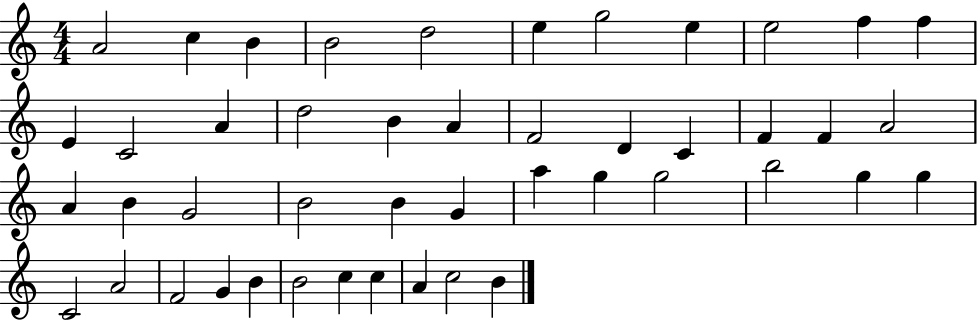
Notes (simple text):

A4/h C5/q B4/q B4/h D5/h E5/q G5/h E5/q E5/h F5/q F5/q E4/q C4/h A4/q D5/h B4/q A4/q F4/h D4/q C4/q F4/q F4/q A4/h A4/q B4/q G4/h B4/h B4/q G4/q A5/q G5/q G5/h B5/h G5/q G5/q C4/h A4/h F4/h G4/q B4/q B4/h C5/q C5/q A4/q C5/h B4/q